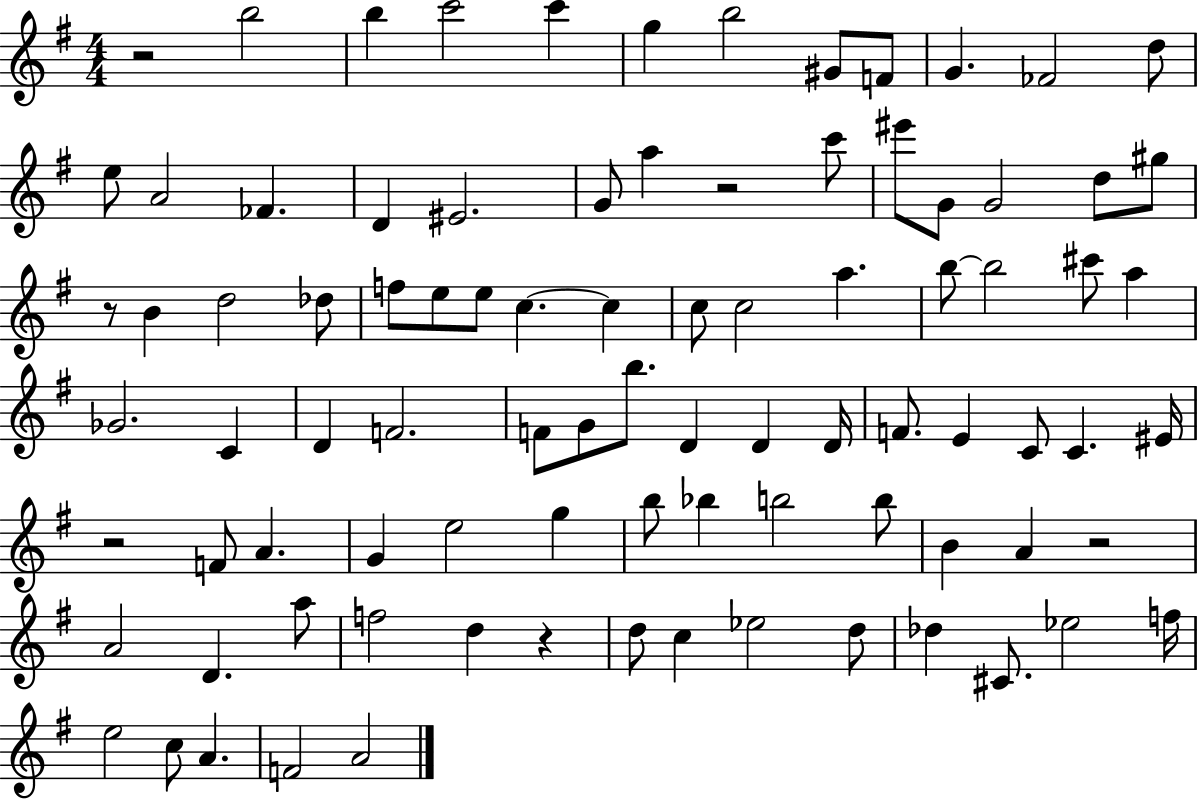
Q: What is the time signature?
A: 4/4